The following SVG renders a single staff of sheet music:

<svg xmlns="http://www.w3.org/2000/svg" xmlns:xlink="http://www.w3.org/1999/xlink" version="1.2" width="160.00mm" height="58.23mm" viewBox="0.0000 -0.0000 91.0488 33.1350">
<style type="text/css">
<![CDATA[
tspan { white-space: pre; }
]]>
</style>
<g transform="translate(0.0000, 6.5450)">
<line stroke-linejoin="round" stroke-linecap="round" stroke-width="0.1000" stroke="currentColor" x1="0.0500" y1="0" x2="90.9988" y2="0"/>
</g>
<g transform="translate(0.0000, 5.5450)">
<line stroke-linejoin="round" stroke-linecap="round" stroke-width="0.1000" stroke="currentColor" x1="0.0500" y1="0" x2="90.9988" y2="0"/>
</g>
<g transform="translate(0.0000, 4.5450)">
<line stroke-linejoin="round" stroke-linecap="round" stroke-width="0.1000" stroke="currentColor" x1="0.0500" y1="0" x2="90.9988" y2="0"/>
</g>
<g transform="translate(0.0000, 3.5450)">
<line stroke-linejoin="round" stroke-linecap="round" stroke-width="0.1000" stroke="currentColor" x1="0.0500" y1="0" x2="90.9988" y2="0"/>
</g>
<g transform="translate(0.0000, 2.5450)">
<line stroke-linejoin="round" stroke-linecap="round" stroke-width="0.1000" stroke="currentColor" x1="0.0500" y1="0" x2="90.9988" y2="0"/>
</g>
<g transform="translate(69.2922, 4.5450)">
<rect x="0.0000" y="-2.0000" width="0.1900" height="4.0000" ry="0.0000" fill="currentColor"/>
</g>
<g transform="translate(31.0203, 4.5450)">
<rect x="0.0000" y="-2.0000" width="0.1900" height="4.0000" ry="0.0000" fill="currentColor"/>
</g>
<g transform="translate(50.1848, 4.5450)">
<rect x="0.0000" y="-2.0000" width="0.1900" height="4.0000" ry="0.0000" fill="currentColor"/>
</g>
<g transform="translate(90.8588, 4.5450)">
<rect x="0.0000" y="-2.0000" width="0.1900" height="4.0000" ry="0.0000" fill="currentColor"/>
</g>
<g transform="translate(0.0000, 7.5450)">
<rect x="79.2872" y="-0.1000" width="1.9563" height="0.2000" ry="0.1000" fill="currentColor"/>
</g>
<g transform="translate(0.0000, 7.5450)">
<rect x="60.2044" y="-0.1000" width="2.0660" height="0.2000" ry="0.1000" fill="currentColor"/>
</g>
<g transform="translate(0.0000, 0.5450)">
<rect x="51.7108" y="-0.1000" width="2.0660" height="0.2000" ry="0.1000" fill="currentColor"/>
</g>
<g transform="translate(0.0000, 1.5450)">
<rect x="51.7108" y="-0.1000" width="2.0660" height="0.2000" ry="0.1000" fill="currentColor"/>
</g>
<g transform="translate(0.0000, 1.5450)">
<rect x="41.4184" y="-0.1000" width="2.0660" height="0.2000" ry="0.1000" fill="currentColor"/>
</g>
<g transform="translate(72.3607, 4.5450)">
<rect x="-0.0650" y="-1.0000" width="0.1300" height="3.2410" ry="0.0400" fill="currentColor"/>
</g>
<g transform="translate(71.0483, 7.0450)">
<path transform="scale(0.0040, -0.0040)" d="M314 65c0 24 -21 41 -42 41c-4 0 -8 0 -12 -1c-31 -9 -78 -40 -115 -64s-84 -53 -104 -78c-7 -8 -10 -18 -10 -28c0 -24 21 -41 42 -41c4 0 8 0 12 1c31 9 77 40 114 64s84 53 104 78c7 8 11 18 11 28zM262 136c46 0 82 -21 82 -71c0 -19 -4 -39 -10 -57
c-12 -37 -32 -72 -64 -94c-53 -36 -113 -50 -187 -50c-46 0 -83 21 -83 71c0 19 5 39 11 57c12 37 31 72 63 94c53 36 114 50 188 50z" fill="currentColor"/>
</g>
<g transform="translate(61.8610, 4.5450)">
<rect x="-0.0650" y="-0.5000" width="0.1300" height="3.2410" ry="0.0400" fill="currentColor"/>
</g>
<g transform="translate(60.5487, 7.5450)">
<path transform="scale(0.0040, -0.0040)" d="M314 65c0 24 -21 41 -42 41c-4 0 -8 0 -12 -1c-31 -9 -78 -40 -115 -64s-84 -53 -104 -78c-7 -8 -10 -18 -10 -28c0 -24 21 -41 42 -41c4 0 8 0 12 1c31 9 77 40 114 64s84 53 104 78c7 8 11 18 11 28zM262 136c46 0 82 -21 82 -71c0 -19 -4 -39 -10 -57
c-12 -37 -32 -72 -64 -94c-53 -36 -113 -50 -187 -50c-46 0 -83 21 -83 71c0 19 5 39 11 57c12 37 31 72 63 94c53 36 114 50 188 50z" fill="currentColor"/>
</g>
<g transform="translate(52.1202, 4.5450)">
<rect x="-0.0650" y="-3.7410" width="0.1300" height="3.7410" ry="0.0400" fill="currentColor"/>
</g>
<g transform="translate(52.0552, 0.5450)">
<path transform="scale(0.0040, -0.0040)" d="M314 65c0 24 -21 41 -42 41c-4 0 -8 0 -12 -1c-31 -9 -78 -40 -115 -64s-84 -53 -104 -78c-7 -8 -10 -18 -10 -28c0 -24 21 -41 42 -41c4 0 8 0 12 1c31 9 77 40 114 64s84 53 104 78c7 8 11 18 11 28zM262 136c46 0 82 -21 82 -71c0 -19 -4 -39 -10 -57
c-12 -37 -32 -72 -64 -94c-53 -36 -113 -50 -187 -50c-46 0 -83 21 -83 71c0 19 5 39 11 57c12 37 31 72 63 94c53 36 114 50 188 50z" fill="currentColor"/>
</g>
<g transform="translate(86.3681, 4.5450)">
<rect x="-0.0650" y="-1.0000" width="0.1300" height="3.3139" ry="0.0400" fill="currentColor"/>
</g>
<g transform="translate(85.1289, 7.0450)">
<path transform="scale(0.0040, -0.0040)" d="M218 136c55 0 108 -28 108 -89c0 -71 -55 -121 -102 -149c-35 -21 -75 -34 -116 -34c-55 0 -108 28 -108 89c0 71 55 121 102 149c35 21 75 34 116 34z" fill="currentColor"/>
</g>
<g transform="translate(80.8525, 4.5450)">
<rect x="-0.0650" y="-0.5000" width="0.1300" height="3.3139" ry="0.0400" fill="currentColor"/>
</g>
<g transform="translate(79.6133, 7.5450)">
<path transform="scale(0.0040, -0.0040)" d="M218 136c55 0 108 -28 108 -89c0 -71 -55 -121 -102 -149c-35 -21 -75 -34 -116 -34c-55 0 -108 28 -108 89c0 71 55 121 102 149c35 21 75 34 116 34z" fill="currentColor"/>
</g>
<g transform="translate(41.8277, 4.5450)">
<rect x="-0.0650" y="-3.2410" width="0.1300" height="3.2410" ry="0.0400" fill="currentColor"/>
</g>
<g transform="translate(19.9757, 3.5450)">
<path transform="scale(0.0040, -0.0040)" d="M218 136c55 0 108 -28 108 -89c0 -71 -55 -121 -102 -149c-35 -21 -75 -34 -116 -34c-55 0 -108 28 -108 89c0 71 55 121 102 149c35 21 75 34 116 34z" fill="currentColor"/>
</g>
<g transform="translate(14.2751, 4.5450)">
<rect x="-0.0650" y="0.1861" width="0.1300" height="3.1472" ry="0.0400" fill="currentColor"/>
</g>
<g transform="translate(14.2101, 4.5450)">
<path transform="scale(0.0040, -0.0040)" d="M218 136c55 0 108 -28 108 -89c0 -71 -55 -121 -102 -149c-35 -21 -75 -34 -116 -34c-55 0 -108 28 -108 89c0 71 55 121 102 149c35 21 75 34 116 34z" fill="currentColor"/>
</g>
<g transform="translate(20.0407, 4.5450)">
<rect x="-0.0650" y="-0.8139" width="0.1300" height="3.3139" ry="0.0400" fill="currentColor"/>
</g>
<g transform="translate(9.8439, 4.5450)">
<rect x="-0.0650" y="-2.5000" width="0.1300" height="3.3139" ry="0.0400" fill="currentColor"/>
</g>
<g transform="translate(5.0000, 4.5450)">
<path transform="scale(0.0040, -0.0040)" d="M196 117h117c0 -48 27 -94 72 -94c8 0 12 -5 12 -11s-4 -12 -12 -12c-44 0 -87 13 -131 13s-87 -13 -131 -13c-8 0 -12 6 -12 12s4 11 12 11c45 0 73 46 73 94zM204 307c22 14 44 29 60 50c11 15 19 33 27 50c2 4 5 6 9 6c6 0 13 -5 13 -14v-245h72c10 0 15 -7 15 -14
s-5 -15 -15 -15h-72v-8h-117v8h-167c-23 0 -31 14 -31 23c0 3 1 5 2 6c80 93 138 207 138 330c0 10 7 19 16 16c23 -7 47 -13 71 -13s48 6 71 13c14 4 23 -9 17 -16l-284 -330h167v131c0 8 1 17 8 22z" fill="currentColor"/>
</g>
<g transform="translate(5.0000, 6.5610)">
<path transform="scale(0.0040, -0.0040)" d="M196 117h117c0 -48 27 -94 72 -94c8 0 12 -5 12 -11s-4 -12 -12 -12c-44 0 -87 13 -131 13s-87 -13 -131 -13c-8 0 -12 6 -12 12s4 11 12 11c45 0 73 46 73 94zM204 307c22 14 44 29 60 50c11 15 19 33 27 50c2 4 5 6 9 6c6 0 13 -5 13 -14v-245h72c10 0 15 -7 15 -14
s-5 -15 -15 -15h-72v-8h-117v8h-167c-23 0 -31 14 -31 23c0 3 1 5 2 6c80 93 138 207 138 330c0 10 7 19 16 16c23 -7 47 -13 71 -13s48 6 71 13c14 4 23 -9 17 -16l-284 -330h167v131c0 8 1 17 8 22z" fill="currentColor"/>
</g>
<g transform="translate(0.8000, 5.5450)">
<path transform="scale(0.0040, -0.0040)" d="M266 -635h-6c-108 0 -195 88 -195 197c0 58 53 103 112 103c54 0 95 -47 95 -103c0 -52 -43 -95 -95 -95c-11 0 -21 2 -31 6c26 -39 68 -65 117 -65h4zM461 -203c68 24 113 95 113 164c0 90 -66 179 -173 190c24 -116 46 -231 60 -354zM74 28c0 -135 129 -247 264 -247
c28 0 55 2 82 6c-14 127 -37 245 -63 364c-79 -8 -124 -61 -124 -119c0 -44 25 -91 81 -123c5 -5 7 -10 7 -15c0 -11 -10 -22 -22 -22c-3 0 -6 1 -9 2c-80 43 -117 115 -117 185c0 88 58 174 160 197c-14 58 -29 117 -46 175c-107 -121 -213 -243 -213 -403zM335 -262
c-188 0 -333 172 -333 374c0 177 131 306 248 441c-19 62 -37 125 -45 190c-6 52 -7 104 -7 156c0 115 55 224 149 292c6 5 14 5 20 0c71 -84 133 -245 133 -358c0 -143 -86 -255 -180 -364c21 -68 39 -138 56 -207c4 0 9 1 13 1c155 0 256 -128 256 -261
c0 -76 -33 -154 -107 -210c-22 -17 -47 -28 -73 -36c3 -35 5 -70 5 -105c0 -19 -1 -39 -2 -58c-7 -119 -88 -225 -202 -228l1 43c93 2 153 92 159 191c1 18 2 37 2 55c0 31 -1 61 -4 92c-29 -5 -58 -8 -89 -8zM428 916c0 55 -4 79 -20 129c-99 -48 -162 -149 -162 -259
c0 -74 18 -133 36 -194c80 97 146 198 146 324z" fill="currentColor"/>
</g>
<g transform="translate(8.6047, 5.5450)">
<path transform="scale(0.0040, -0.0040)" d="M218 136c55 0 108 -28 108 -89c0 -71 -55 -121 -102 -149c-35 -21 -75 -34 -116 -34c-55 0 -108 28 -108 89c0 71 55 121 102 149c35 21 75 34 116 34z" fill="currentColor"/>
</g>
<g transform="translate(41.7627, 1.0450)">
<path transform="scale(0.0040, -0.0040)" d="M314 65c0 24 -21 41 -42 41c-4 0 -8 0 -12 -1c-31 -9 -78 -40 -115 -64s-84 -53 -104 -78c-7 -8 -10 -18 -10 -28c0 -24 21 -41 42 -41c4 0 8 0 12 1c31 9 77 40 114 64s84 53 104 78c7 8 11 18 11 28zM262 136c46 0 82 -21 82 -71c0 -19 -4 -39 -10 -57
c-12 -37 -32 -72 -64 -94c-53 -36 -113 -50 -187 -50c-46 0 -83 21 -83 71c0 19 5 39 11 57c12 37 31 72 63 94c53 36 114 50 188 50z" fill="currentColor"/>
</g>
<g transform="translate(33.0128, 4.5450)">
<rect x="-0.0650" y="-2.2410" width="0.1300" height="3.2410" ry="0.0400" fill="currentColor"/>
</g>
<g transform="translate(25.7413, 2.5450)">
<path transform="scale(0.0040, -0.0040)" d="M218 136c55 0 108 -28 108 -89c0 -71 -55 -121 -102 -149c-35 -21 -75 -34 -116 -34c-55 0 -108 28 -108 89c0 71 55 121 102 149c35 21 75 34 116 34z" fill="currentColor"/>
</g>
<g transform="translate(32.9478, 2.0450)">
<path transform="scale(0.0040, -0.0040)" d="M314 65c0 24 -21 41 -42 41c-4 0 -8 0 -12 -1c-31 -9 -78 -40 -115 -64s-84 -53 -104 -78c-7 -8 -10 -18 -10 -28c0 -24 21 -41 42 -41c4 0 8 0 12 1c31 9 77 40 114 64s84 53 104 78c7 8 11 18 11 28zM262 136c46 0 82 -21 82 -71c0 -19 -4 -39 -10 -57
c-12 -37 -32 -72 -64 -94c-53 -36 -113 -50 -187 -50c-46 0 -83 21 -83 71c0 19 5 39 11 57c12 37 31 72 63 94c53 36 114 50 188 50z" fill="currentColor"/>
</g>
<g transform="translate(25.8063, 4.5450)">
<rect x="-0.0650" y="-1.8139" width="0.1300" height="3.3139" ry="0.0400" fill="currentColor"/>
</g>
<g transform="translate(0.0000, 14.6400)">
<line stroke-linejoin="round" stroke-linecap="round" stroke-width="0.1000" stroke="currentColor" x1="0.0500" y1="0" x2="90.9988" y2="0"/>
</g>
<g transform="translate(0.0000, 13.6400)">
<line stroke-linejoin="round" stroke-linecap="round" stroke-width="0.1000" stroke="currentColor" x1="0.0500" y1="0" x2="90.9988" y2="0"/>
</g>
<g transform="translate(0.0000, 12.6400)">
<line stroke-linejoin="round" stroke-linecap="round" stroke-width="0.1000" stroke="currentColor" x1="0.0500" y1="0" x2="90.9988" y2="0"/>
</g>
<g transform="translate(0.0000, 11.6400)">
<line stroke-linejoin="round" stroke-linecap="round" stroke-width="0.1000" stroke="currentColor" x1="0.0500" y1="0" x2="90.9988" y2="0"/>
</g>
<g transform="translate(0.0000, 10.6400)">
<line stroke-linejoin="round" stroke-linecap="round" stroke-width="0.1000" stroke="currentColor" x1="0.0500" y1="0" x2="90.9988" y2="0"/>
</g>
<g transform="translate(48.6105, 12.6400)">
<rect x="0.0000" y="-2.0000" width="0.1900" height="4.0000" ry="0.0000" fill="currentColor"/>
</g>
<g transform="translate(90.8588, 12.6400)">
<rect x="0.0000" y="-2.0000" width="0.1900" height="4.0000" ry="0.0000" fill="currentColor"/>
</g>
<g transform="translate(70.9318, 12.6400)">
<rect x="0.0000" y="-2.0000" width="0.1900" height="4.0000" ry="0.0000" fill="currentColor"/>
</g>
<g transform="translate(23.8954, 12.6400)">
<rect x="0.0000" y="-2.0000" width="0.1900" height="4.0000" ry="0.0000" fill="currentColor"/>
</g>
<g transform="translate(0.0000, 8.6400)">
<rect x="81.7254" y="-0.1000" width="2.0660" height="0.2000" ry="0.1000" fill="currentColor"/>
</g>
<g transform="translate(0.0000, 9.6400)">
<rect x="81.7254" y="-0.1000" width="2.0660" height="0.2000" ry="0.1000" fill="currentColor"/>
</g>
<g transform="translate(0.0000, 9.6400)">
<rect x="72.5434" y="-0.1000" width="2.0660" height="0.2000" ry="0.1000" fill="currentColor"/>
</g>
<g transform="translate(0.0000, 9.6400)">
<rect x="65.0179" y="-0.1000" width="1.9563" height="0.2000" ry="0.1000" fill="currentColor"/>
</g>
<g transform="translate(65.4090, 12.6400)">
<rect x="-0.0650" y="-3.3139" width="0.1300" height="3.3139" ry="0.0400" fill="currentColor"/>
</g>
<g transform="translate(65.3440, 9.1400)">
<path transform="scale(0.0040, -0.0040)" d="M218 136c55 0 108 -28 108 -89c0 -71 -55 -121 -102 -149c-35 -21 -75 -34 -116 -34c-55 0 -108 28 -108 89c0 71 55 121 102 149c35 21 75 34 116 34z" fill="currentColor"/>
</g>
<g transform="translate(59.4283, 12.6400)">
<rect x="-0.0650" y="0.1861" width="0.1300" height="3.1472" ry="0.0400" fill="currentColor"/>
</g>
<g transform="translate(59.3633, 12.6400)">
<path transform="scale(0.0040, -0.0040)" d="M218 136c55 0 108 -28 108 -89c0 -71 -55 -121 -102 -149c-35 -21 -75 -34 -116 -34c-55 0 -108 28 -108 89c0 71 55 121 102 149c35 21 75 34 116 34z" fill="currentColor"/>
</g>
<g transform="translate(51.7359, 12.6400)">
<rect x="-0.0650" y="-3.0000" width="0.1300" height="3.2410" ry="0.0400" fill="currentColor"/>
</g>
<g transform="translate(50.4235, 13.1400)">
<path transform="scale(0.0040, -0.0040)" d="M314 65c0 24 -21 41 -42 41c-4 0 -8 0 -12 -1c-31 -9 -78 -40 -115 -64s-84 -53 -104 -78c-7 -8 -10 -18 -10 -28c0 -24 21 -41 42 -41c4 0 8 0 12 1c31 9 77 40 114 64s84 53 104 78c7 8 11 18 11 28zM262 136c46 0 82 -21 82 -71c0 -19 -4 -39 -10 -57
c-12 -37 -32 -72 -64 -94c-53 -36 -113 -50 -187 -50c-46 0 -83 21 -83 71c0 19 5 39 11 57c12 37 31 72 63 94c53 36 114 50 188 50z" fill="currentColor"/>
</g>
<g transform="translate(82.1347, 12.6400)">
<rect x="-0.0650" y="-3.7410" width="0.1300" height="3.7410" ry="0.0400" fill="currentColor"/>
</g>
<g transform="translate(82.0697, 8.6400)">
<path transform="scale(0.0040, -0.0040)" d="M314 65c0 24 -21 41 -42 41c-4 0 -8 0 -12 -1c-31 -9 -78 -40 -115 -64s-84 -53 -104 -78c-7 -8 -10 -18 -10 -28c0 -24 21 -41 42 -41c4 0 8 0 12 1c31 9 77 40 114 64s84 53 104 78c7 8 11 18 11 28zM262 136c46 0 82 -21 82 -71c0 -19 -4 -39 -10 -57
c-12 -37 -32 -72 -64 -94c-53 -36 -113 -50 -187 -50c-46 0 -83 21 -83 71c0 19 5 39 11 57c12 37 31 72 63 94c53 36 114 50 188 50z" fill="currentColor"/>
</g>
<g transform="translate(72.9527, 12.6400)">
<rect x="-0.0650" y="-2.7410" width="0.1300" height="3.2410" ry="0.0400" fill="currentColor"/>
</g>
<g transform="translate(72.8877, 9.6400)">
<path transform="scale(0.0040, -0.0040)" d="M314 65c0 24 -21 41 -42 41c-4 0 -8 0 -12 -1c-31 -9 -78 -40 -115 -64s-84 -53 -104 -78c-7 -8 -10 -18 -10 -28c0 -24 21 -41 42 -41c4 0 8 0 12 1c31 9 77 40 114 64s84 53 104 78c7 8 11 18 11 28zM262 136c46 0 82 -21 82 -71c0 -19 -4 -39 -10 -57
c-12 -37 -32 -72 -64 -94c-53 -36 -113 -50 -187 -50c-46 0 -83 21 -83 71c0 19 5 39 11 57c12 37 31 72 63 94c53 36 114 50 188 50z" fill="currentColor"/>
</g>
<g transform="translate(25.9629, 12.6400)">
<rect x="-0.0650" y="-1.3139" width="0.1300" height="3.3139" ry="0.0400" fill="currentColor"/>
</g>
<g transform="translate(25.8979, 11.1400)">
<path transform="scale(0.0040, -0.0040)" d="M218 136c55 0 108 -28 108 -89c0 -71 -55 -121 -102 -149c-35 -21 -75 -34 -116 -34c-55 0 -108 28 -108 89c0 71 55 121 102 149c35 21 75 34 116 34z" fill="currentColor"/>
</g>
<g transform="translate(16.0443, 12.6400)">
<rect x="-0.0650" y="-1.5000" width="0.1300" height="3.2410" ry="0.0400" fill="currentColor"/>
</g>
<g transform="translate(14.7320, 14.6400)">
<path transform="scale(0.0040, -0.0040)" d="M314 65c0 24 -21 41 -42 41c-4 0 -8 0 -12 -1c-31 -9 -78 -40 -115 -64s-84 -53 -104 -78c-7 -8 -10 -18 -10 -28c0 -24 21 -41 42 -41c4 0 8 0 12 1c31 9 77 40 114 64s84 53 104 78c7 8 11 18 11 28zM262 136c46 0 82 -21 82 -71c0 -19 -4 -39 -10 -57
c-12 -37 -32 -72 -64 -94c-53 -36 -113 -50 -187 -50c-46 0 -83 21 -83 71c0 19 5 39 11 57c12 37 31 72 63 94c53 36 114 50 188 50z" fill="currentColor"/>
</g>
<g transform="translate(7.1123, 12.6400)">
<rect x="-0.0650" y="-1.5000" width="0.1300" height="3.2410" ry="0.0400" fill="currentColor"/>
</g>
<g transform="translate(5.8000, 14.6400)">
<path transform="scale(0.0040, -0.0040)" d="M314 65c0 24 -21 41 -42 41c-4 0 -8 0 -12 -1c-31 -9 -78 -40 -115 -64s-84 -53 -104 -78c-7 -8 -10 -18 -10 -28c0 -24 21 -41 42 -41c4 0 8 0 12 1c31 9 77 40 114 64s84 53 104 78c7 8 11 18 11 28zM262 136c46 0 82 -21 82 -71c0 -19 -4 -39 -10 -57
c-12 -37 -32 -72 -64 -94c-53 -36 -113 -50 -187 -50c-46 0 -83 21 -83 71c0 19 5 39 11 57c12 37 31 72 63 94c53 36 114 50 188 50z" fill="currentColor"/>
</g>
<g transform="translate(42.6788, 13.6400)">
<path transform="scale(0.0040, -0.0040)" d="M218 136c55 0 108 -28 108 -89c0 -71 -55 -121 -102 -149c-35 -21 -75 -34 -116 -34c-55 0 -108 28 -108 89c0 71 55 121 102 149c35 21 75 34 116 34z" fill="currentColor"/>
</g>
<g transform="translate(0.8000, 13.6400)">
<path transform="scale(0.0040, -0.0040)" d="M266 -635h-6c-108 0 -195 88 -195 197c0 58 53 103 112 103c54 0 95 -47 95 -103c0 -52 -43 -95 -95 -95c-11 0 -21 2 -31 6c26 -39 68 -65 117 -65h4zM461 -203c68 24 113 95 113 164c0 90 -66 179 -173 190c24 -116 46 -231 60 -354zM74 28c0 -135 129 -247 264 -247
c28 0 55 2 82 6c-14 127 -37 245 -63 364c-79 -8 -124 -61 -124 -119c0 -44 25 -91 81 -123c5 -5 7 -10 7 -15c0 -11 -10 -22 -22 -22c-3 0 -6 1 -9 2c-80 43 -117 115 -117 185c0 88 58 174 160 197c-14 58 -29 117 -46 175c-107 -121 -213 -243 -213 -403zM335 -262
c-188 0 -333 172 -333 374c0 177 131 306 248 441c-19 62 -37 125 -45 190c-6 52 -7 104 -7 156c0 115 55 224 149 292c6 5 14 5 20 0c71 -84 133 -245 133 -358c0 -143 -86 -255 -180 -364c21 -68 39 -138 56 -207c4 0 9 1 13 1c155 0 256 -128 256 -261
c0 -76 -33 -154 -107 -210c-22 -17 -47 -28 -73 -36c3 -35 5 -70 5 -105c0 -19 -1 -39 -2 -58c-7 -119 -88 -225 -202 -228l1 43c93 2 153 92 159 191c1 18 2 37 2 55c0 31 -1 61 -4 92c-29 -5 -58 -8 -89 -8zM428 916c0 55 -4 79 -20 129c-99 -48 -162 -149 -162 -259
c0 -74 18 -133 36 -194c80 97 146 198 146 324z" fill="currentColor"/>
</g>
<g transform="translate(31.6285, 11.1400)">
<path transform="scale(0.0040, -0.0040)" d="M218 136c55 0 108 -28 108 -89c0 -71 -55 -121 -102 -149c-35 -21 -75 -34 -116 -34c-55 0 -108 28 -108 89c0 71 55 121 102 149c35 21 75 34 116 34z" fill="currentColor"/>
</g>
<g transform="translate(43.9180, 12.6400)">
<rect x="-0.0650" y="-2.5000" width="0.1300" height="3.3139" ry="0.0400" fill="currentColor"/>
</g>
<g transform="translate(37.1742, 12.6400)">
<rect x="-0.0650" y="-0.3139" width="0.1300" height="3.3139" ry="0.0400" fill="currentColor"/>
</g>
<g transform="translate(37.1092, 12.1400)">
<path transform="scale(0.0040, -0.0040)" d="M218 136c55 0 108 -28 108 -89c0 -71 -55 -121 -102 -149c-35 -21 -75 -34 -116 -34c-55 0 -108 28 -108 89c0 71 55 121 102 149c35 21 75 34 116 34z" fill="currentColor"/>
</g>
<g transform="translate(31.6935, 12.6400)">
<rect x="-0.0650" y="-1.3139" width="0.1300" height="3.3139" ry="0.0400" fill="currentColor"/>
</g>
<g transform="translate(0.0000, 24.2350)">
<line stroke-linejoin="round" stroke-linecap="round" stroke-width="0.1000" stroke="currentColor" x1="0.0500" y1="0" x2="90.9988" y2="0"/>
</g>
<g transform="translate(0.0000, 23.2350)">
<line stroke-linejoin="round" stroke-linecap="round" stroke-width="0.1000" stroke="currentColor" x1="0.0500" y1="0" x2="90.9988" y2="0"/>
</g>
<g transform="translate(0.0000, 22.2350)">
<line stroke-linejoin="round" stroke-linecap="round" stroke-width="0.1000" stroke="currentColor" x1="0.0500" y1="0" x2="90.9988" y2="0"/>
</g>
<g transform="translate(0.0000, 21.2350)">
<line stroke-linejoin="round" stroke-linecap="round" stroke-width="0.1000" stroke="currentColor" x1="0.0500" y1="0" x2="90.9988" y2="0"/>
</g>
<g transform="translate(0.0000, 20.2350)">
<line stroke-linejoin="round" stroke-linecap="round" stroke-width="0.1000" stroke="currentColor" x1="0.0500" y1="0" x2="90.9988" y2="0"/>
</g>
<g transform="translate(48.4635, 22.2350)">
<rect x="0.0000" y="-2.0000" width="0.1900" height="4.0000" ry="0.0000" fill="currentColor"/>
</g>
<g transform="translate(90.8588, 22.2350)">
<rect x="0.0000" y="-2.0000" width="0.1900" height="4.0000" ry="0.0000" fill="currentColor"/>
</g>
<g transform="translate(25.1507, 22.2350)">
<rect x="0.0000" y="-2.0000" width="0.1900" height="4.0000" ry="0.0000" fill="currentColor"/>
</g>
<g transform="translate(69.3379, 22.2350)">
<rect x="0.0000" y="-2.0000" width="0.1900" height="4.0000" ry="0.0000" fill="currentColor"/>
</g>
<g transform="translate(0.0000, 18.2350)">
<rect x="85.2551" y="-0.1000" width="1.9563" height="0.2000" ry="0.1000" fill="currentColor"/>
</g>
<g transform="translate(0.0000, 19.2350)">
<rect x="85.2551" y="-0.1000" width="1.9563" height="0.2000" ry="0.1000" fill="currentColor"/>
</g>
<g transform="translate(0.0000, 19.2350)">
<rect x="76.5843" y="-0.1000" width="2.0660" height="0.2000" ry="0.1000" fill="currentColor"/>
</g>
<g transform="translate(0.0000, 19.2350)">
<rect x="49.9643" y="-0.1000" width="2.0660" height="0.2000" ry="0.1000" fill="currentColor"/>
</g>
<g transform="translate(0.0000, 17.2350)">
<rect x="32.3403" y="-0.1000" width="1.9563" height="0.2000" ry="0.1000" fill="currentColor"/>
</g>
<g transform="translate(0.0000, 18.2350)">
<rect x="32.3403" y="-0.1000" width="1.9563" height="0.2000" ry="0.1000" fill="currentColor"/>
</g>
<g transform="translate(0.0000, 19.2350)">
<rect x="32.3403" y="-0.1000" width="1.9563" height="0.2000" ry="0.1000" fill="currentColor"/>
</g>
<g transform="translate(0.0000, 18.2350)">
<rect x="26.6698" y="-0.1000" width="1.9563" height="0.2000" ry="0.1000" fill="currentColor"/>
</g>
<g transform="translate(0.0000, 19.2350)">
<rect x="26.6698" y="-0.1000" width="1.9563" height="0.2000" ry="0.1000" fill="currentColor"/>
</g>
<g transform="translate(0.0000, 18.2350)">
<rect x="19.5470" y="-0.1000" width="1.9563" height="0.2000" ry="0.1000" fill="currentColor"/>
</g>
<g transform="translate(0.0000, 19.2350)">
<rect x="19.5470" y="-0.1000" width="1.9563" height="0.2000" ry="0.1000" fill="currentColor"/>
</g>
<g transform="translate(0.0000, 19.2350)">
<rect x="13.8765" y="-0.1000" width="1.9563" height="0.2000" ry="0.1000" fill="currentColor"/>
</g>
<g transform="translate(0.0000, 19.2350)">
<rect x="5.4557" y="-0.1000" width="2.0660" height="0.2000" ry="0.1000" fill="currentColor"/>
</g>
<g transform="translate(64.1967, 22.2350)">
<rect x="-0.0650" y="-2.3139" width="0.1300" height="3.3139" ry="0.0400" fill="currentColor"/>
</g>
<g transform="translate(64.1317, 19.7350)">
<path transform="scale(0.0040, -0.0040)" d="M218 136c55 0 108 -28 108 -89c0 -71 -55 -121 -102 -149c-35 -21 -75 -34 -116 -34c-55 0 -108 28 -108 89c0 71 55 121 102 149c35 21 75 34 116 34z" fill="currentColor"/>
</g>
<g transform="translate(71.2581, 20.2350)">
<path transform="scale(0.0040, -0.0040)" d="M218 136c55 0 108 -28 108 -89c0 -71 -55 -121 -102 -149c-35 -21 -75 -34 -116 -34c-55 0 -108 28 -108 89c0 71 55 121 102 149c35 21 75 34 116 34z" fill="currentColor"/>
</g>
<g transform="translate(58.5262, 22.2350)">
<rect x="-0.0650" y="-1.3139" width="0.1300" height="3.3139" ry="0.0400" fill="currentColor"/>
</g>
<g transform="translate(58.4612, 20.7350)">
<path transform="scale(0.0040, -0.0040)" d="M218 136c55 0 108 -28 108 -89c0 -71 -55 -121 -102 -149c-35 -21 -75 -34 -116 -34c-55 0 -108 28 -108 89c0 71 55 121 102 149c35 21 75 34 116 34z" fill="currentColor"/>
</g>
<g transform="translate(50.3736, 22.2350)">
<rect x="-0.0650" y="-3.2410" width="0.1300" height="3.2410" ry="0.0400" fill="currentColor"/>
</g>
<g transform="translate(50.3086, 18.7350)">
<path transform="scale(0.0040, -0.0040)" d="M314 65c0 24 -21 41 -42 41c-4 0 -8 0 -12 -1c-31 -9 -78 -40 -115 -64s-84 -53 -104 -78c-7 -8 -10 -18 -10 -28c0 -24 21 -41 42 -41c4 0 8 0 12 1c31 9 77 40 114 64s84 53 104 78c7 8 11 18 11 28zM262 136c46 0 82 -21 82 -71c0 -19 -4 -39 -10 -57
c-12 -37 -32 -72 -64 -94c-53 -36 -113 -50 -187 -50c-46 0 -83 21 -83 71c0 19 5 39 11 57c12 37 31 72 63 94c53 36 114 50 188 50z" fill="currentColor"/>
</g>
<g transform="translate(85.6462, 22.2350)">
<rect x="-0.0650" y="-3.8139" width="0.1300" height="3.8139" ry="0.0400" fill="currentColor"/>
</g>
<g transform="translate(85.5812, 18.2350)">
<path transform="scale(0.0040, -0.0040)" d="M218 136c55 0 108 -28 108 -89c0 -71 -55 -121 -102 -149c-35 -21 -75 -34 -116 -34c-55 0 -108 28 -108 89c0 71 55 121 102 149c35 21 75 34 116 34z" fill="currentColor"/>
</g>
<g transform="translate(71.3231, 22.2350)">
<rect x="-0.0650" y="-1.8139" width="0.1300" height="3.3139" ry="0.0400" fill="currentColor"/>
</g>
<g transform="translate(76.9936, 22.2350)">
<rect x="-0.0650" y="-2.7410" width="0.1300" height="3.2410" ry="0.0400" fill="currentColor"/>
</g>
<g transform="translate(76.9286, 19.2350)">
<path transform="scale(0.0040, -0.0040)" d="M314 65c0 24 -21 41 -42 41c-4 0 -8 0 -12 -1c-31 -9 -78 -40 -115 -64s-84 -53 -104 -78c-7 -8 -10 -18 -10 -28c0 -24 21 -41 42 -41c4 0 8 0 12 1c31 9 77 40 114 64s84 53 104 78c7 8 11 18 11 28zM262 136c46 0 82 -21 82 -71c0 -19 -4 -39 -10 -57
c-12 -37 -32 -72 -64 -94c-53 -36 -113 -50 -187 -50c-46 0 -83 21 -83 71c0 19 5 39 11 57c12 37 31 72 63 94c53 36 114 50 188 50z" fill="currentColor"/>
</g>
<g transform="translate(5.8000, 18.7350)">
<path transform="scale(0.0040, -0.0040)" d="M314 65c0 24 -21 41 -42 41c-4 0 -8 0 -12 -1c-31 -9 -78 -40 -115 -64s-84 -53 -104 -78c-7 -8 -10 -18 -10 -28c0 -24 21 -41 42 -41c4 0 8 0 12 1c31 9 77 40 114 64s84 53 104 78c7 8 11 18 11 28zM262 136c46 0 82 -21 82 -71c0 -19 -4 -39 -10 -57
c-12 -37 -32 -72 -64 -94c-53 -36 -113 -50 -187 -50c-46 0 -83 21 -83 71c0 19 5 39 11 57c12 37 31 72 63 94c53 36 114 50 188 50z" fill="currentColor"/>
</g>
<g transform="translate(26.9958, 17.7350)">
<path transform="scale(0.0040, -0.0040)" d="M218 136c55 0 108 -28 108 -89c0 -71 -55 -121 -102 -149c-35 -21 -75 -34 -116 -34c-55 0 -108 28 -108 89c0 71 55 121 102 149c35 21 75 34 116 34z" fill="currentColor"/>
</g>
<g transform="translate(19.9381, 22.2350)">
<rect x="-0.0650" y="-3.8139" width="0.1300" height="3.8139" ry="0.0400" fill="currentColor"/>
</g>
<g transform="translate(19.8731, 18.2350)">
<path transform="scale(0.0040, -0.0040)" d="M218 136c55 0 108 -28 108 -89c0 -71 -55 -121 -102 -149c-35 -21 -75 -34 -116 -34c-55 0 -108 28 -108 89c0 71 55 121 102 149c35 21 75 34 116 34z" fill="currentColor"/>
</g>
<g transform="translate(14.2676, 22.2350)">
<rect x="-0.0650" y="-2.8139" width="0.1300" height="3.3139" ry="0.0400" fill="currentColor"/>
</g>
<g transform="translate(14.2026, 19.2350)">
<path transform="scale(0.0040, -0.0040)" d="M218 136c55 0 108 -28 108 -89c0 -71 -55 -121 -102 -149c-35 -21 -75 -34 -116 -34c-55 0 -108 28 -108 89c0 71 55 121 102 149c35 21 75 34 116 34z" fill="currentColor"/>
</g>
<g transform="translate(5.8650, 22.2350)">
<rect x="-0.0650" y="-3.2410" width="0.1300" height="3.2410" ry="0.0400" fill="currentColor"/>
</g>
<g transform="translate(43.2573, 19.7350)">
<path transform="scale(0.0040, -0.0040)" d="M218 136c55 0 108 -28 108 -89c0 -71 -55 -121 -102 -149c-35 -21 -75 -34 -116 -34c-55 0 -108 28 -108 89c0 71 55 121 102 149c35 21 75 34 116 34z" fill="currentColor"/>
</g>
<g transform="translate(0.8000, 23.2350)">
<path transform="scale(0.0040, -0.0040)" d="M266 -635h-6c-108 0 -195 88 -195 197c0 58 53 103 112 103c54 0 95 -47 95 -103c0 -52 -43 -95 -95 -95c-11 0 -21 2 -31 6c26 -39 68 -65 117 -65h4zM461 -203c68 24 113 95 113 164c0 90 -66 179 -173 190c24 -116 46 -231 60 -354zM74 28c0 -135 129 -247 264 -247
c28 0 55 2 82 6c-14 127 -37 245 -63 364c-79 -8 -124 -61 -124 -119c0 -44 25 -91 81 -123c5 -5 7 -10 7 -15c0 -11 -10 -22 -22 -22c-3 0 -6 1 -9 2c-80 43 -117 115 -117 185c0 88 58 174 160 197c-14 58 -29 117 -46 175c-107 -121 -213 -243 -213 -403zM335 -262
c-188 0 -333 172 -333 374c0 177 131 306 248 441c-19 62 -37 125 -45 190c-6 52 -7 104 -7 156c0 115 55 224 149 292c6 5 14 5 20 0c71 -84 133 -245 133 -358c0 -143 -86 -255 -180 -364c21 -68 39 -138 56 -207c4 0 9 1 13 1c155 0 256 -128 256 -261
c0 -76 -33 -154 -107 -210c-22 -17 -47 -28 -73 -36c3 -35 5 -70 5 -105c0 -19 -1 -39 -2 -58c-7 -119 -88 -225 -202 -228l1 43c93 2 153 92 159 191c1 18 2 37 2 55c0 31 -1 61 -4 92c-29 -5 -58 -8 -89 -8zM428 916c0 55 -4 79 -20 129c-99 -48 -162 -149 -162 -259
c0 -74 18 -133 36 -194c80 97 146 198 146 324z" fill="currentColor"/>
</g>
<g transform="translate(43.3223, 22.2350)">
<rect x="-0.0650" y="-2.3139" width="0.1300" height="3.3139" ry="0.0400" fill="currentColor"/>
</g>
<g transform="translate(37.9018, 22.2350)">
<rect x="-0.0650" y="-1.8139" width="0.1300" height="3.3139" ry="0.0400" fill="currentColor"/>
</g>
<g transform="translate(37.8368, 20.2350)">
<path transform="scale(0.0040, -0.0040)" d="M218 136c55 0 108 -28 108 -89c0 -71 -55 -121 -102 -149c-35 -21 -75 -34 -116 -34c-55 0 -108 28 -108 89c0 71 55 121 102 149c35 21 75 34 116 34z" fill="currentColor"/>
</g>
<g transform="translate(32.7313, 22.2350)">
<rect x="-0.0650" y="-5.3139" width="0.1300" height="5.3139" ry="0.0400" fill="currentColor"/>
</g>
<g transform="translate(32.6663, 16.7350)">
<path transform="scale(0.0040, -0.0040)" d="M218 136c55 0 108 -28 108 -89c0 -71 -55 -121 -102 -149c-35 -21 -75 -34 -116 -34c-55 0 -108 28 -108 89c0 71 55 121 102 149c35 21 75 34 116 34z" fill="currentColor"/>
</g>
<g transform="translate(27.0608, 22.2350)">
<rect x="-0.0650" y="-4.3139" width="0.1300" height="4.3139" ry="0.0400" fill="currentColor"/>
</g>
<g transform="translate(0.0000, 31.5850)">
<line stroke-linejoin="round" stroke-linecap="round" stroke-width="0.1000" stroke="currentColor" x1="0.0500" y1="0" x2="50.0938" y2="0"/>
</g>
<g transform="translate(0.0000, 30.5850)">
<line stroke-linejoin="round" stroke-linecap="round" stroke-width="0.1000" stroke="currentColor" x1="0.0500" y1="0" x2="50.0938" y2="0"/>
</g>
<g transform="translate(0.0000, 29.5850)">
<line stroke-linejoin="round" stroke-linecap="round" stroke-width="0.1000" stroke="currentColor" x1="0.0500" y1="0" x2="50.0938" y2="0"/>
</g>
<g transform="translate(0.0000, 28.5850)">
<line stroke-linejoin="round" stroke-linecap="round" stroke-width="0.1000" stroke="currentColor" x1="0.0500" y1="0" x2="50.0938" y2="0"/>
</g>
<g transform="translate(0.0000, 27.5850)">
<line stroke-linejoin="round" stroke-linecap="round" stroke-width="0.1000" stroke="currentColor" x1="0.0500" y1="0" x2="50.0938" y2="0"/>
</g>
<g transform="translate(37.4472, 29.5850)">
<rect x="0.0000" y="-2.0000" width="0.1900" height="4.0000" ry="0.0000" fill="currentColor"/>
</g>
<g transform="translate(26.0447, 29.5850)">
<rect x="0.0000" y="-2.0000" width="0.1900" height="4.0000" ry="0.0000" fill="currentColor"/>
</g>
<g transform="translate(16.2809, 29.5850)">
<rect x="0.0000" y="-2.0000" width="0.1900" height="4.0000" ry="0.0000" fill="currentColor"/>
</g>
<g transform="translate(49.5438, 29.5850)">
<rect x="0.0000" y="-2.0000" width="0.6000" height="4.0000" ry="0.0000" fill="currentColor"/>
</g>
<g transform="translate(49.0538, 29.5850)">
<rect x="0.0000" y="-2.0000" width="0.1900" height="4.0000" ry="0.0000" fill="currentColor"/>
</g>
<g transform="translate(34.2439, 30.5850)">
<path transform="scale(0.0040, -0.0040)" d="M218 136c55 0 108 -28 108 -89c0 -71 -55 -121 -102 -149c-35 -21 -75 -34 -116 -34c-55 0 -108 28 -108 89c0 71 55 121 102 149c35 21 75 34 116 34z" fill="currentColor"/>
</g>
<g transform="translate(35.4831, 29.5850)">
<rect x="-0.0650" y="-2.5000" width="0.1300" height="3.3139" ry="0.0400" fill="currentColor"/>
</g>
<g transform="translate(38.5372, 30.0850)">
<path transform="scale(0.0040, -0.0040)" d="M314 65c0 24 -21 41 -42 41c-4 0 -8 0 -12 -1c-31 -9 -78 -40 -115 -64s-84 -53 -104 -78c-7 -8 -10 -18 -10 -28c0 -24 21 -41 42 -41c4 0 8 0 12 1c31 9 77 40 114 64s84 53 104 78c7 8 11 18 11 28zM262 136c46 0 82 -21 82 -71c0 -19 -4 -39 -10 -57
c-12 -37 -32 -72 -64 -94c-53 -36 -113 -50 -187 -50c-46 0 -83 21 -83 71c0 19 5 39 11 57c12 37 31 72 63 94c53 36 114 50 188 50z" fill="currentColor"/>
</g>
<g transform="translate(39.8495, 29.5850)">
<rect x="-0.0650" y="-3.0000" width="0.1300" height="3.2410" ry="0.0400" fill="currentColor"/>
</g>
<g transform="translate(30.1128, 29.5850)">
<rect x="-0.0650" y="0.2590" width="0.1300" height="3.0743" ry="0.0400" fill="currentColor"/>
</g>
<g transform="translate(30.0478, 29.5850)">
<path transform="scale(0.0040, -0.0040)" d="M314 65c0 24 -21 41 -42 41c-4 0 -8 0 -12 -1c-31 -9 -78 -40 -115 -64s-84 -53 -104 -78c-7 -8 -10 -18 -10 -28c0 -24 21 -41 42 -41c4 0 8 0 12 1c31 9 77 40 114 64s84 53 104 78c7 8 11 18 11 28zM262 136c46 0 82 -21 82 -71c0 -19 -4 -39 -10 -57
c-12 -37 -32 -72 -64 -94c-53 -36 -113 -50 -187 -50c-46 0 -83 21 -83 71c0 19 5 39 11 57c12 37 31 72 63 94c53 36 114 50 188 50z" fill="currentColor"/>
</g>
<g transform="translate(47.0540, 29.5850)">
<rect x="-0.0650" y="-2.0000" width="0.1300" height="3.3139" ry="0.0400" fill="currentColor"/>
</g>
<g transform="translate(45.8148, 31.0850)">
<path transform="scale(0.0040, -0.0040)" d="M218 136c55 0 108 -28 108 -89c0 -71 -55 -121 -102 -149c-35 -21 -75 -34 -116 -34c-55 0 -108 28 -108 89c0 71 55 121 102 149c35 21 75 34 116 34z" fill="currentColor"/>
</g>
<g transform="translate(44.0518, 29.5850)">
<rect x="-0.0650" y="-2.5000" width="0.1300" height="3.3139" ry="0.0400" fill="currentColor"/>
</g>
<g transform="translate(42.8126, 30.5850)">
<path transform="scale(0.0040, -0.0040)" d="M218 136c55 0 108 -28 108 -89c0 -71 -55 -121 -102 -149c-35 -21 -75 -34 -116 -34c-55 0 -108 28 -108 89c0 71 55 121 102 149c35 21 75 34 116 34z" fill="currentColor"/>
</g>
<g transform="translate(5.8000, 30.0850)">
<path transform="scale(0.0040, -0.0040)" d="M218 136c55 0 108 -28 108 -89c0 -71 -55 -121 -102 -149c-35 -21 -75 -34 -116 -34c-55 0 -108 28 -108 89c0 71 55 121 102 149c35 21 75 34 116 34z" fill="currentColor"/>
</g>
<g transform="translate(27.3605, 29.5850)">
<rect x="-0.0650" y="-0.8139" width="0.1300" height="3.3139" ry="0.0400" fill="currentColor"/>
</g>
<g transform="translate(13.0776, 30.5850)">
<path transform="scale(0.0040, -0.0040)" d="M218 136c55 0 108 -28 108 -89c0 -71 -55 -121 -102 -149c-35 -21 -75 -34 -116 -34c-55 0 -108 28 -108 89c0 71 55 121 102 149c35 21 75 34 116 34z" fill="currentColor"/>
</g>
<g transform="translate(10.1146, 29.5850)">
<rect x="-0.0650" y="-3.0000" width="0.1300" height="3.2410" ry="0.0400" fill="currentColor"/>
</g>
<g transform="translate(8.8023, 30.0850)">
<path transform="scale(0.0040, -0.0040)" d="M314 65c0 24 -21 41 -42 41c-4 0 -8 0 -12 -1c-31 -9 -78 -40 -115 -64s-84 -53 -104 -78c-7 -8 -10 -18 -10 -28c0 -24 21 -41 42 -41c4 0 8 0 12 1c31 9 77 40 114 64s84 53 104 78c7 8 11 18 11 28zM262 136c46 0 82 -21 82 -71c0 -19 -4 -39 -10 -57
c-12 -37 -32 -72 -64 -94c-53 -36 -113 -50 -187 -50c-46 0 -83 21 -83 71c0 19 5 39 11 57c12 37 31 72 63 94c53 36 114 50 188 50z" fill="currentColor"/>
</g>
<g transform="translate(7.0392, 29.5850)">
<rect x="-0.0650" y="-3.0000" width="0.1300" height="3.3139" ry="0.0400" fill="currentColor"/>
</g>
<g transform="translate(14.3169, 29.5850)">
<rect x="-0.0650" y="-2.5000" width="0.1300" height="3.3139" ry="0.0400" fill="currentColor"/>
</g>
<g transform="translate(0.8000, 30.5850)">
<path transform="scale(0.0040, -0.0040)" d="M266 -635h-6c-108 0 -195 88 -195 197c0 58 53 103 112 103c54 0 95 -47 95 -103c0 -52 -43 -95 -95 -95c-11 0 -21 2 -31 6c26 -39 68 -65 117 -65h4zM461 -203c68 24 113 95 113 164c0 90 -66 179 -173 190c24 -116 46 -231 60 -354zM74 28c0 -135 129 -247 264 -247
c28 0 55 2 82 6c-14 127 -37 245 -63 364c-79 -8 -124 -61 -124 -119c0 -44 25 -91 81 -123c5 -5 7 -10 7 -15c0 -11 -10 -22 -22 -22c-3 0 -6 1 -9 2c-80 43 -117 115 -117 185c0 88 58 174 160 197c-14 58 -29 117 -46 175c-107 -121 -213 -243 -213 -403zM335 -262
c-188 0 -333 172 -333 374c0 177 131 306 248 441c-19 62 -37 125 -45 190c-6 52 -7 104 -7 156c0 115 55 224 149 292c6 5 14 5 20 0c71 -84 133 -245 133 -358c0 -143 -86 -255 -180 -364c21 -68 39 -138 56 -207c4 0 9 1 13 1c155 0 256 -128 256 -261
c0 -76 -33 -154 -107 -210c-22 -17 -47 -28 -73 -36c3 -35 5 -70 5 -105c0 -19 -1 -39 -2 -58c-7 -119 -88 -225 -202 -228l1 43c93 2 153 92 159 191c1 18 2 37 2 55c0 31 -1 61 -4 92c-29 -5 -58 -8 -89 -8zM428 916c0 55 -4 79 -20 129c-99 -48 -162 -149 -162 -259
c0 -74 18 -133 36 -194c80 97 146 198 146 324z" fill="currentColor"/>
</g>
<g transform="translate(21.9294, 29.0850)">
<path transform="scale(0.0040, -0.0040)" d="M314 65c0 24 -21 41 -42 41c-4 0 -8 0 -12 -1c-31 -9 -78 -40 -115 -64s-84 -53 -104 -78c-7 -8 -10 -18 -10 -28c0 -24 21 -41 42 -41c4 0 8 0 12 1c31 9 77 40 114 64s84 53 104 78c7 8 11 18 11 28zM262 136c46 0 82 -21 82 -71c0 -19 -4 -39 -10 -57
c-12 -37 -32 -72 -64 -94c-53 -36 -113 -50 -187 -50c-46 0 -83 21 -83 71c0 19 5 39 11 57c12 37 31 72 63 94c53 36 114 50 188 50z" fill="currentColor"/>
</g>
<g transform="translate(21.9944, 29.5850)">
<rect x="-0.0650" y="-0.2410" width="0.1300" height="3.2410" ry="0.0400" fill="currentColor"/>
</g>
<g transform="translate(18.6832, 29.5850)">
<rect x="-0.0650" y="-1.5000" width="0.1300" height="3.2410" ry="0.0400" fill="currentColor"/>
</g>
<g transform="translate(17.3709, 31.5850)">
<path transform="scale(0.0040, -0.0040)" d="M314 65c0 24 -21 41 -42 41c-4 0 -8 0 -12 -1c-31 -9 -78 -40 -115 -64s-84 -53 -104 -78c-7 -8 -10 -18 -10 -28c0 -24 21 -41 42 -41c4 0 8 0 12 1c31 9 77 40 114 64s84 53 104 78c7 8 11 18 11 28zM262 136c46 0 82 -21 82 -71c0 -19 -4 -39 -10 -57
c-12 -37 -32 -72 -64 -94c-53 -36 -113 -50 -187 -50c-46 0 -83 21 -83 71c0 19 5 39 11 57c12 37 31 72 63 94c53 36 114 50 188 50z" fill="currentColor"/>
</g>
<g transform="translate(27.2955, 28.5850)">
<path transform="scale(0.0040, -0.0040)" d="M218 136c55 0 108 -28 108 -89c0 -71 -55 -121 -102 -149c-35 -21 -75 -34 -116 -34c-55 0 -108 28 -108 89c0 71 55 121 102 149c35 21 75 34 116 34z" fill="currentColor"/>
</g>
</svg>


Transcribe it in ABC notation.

X:1
T:
M:4/4
L:1/8
K:C
G2 B2 d2 f2 | g4 b4 | c'4 C4 | D4 C2 D2 |
E4 E4 | e2 e2 c2 G2 | A4 B2 b2 | a4 c'4 |
b4 a2 c'2 | d'2 f'2 f2 g2 | b4 e2 g2 | f2 a4 c'2 |
A2 A4 G2 | E4 c4 | d2 B4 G2 | A4 G2 F2 |]